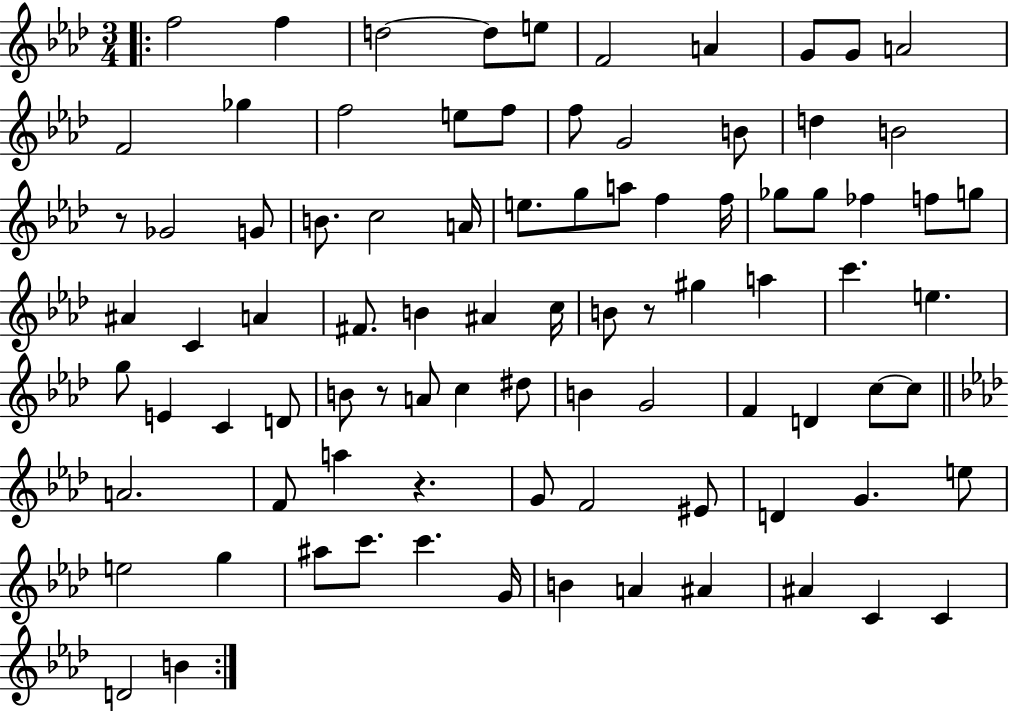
X:1
T:
M:3/4
L:1/8
K:Ab
|: f4 f2 | =d4- =d =e | F4 =A2 | G G =A4 |
F4 _g2 | f4 =e f | f G4 =B | =d2 =B4 |
z _G4 =G | =B3/2 c4 =A/2 | =e3/2 g =a f2 f/2 | _g _g _f2 =f =g |
^A2 C2 =A2 | ^F3/2 =B2 ^A2 c/2 | =B z ^g2 =a2 | c'3 =e3 |
g =E2 C2 =D | =B z =A c2 ^d | =B2 G4 | F2 =D2 c- c ||
K:Ab
=A6 | F =a2 z3 | G F4 ^E | =D2 G3 =e |
=e4 g2 | ^a c'3/2 c'3 G/2 | =B2 =A2 ^A2 | ^A2 C2 C2 |
=D4 =B2 :|